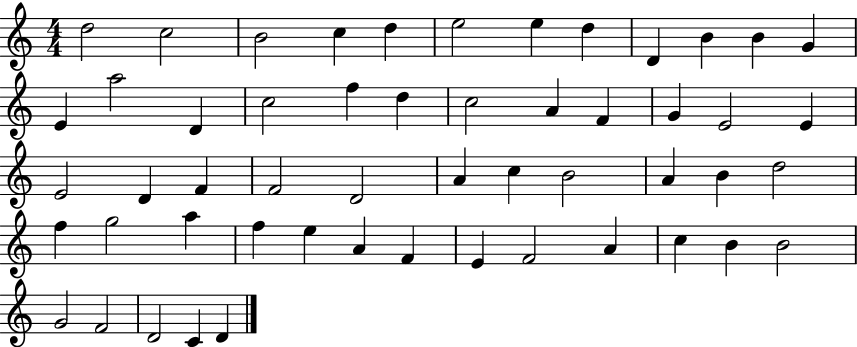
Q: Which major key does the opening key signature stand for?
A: C major